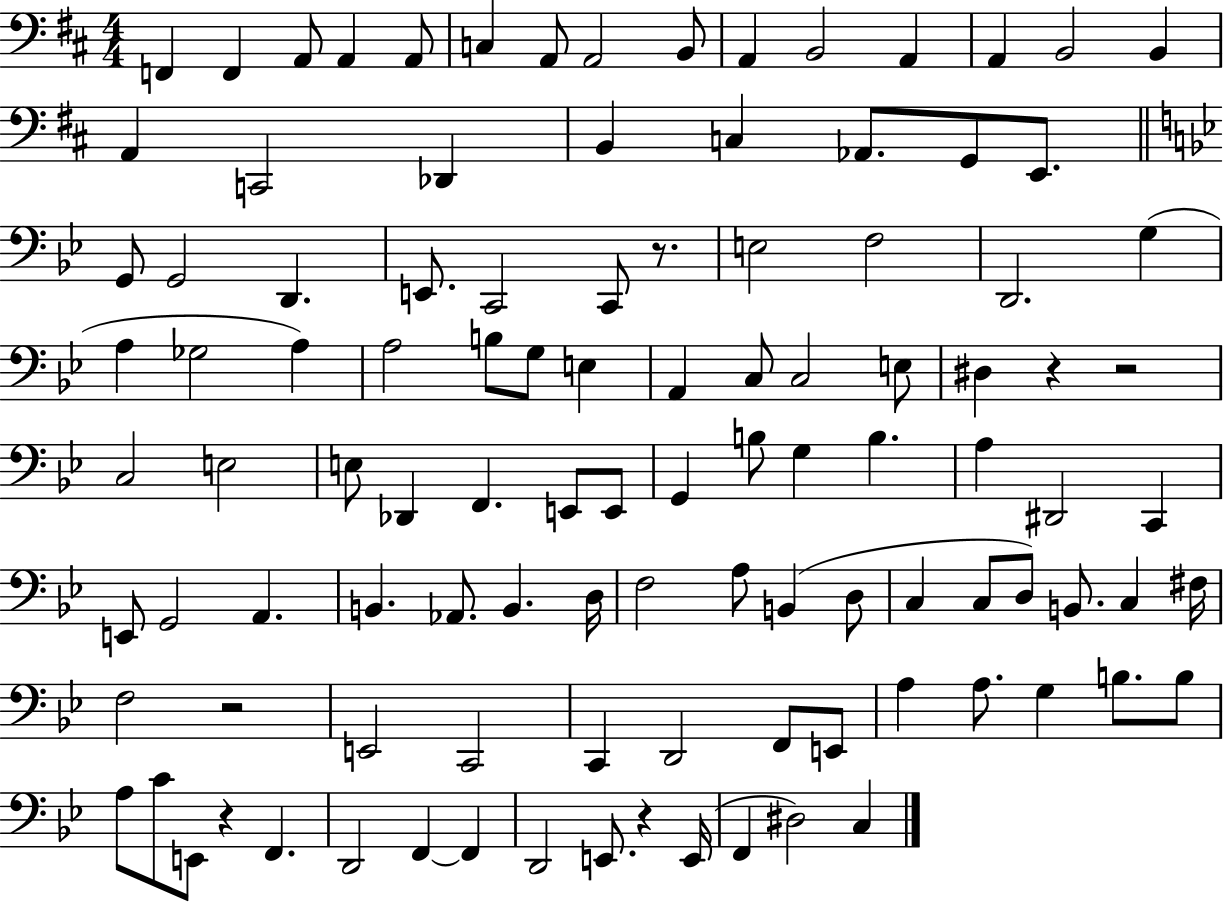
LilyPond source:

{
  \clef bass
  \numericTimeSignature
  \time 4/4
  \key d \major
  f,4 f,4 a,8 a,4 a,8 | c4 a,8 a,2 b,8 | a,4 b,2 a,4 | a,4 b,2 b,4 | \break a,4 c,2 des,4 | b,4 c4 aes,8. g,8 e,8. | \bar "||" \break \key bes \major g,8 g,2 d,4. | e,8. c,2 c,8 r8. | e2 f2 | d,2. g4( | \break a4 ges2 a4) | a2 b8 g8 e4 | a,4 c8 c2 e8 | dis4 r4 r2 | \break c2 e2 | e8 des,4 f,4. e,8 e,8 | g,4 b8 g4 b4. | a4 dis,2 c,4 | \break e,8 g,2 a,4. | b,4. aes,8. b,4. d16 | f2 a8 b,4( d8 | c4 c8 d8) b,8. c4 fis16 | \break f2 r2 | e,2 c,2 | c,4 d,2 f,8 e,8 | a4 a8. g4 b8. b8 | \break a8 c'8 e,8 r4 f,4. | d,2 f,4~ f,4 | d,2 e,8. r4 e,16( | f,4 dis2) c4 | \break \bar "|."
}